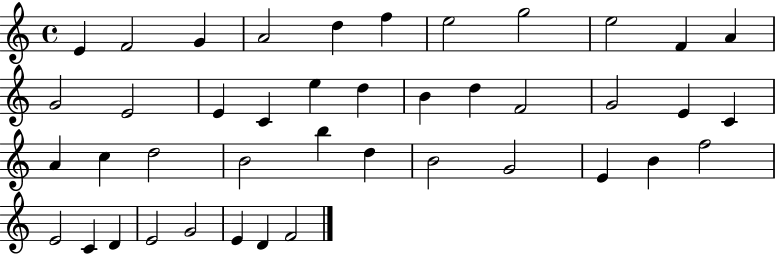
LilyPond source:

{
  \clef treble
  \time 4/4
  \defaultTimeSignature
  \key c \major
  e'4 f'2 g'4 | a'2 d''4 f''4 | e''2 g''2 | e''2 f'4 a'4 | \break g'2 e'2 | e'4 c'4 e''4 d''4 | b'4 d''4 f'2 | g'2 e'4 c'4 | \break a'4 c''4 d''2 | b'2 b''4 d''4 | b'2 g'2 | e'4 b'4 f''2 | \break e'2 c'4 d'4 | e'2 g'2 | e'4 d'4 f'2 | \bar "|."
}